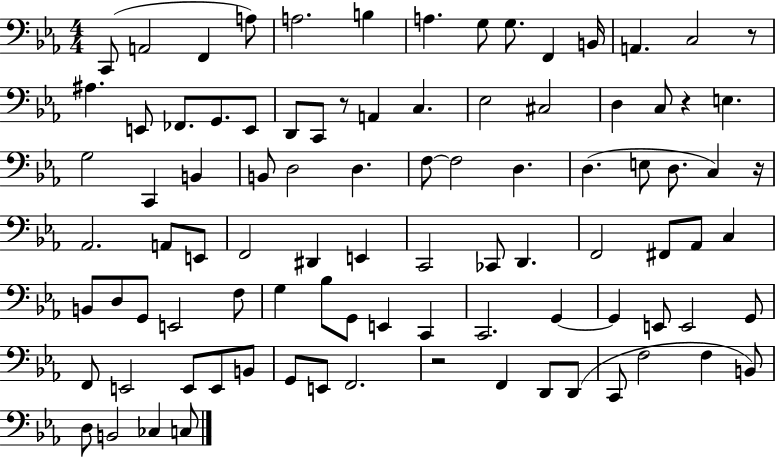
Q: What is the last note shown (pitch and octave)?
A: C3